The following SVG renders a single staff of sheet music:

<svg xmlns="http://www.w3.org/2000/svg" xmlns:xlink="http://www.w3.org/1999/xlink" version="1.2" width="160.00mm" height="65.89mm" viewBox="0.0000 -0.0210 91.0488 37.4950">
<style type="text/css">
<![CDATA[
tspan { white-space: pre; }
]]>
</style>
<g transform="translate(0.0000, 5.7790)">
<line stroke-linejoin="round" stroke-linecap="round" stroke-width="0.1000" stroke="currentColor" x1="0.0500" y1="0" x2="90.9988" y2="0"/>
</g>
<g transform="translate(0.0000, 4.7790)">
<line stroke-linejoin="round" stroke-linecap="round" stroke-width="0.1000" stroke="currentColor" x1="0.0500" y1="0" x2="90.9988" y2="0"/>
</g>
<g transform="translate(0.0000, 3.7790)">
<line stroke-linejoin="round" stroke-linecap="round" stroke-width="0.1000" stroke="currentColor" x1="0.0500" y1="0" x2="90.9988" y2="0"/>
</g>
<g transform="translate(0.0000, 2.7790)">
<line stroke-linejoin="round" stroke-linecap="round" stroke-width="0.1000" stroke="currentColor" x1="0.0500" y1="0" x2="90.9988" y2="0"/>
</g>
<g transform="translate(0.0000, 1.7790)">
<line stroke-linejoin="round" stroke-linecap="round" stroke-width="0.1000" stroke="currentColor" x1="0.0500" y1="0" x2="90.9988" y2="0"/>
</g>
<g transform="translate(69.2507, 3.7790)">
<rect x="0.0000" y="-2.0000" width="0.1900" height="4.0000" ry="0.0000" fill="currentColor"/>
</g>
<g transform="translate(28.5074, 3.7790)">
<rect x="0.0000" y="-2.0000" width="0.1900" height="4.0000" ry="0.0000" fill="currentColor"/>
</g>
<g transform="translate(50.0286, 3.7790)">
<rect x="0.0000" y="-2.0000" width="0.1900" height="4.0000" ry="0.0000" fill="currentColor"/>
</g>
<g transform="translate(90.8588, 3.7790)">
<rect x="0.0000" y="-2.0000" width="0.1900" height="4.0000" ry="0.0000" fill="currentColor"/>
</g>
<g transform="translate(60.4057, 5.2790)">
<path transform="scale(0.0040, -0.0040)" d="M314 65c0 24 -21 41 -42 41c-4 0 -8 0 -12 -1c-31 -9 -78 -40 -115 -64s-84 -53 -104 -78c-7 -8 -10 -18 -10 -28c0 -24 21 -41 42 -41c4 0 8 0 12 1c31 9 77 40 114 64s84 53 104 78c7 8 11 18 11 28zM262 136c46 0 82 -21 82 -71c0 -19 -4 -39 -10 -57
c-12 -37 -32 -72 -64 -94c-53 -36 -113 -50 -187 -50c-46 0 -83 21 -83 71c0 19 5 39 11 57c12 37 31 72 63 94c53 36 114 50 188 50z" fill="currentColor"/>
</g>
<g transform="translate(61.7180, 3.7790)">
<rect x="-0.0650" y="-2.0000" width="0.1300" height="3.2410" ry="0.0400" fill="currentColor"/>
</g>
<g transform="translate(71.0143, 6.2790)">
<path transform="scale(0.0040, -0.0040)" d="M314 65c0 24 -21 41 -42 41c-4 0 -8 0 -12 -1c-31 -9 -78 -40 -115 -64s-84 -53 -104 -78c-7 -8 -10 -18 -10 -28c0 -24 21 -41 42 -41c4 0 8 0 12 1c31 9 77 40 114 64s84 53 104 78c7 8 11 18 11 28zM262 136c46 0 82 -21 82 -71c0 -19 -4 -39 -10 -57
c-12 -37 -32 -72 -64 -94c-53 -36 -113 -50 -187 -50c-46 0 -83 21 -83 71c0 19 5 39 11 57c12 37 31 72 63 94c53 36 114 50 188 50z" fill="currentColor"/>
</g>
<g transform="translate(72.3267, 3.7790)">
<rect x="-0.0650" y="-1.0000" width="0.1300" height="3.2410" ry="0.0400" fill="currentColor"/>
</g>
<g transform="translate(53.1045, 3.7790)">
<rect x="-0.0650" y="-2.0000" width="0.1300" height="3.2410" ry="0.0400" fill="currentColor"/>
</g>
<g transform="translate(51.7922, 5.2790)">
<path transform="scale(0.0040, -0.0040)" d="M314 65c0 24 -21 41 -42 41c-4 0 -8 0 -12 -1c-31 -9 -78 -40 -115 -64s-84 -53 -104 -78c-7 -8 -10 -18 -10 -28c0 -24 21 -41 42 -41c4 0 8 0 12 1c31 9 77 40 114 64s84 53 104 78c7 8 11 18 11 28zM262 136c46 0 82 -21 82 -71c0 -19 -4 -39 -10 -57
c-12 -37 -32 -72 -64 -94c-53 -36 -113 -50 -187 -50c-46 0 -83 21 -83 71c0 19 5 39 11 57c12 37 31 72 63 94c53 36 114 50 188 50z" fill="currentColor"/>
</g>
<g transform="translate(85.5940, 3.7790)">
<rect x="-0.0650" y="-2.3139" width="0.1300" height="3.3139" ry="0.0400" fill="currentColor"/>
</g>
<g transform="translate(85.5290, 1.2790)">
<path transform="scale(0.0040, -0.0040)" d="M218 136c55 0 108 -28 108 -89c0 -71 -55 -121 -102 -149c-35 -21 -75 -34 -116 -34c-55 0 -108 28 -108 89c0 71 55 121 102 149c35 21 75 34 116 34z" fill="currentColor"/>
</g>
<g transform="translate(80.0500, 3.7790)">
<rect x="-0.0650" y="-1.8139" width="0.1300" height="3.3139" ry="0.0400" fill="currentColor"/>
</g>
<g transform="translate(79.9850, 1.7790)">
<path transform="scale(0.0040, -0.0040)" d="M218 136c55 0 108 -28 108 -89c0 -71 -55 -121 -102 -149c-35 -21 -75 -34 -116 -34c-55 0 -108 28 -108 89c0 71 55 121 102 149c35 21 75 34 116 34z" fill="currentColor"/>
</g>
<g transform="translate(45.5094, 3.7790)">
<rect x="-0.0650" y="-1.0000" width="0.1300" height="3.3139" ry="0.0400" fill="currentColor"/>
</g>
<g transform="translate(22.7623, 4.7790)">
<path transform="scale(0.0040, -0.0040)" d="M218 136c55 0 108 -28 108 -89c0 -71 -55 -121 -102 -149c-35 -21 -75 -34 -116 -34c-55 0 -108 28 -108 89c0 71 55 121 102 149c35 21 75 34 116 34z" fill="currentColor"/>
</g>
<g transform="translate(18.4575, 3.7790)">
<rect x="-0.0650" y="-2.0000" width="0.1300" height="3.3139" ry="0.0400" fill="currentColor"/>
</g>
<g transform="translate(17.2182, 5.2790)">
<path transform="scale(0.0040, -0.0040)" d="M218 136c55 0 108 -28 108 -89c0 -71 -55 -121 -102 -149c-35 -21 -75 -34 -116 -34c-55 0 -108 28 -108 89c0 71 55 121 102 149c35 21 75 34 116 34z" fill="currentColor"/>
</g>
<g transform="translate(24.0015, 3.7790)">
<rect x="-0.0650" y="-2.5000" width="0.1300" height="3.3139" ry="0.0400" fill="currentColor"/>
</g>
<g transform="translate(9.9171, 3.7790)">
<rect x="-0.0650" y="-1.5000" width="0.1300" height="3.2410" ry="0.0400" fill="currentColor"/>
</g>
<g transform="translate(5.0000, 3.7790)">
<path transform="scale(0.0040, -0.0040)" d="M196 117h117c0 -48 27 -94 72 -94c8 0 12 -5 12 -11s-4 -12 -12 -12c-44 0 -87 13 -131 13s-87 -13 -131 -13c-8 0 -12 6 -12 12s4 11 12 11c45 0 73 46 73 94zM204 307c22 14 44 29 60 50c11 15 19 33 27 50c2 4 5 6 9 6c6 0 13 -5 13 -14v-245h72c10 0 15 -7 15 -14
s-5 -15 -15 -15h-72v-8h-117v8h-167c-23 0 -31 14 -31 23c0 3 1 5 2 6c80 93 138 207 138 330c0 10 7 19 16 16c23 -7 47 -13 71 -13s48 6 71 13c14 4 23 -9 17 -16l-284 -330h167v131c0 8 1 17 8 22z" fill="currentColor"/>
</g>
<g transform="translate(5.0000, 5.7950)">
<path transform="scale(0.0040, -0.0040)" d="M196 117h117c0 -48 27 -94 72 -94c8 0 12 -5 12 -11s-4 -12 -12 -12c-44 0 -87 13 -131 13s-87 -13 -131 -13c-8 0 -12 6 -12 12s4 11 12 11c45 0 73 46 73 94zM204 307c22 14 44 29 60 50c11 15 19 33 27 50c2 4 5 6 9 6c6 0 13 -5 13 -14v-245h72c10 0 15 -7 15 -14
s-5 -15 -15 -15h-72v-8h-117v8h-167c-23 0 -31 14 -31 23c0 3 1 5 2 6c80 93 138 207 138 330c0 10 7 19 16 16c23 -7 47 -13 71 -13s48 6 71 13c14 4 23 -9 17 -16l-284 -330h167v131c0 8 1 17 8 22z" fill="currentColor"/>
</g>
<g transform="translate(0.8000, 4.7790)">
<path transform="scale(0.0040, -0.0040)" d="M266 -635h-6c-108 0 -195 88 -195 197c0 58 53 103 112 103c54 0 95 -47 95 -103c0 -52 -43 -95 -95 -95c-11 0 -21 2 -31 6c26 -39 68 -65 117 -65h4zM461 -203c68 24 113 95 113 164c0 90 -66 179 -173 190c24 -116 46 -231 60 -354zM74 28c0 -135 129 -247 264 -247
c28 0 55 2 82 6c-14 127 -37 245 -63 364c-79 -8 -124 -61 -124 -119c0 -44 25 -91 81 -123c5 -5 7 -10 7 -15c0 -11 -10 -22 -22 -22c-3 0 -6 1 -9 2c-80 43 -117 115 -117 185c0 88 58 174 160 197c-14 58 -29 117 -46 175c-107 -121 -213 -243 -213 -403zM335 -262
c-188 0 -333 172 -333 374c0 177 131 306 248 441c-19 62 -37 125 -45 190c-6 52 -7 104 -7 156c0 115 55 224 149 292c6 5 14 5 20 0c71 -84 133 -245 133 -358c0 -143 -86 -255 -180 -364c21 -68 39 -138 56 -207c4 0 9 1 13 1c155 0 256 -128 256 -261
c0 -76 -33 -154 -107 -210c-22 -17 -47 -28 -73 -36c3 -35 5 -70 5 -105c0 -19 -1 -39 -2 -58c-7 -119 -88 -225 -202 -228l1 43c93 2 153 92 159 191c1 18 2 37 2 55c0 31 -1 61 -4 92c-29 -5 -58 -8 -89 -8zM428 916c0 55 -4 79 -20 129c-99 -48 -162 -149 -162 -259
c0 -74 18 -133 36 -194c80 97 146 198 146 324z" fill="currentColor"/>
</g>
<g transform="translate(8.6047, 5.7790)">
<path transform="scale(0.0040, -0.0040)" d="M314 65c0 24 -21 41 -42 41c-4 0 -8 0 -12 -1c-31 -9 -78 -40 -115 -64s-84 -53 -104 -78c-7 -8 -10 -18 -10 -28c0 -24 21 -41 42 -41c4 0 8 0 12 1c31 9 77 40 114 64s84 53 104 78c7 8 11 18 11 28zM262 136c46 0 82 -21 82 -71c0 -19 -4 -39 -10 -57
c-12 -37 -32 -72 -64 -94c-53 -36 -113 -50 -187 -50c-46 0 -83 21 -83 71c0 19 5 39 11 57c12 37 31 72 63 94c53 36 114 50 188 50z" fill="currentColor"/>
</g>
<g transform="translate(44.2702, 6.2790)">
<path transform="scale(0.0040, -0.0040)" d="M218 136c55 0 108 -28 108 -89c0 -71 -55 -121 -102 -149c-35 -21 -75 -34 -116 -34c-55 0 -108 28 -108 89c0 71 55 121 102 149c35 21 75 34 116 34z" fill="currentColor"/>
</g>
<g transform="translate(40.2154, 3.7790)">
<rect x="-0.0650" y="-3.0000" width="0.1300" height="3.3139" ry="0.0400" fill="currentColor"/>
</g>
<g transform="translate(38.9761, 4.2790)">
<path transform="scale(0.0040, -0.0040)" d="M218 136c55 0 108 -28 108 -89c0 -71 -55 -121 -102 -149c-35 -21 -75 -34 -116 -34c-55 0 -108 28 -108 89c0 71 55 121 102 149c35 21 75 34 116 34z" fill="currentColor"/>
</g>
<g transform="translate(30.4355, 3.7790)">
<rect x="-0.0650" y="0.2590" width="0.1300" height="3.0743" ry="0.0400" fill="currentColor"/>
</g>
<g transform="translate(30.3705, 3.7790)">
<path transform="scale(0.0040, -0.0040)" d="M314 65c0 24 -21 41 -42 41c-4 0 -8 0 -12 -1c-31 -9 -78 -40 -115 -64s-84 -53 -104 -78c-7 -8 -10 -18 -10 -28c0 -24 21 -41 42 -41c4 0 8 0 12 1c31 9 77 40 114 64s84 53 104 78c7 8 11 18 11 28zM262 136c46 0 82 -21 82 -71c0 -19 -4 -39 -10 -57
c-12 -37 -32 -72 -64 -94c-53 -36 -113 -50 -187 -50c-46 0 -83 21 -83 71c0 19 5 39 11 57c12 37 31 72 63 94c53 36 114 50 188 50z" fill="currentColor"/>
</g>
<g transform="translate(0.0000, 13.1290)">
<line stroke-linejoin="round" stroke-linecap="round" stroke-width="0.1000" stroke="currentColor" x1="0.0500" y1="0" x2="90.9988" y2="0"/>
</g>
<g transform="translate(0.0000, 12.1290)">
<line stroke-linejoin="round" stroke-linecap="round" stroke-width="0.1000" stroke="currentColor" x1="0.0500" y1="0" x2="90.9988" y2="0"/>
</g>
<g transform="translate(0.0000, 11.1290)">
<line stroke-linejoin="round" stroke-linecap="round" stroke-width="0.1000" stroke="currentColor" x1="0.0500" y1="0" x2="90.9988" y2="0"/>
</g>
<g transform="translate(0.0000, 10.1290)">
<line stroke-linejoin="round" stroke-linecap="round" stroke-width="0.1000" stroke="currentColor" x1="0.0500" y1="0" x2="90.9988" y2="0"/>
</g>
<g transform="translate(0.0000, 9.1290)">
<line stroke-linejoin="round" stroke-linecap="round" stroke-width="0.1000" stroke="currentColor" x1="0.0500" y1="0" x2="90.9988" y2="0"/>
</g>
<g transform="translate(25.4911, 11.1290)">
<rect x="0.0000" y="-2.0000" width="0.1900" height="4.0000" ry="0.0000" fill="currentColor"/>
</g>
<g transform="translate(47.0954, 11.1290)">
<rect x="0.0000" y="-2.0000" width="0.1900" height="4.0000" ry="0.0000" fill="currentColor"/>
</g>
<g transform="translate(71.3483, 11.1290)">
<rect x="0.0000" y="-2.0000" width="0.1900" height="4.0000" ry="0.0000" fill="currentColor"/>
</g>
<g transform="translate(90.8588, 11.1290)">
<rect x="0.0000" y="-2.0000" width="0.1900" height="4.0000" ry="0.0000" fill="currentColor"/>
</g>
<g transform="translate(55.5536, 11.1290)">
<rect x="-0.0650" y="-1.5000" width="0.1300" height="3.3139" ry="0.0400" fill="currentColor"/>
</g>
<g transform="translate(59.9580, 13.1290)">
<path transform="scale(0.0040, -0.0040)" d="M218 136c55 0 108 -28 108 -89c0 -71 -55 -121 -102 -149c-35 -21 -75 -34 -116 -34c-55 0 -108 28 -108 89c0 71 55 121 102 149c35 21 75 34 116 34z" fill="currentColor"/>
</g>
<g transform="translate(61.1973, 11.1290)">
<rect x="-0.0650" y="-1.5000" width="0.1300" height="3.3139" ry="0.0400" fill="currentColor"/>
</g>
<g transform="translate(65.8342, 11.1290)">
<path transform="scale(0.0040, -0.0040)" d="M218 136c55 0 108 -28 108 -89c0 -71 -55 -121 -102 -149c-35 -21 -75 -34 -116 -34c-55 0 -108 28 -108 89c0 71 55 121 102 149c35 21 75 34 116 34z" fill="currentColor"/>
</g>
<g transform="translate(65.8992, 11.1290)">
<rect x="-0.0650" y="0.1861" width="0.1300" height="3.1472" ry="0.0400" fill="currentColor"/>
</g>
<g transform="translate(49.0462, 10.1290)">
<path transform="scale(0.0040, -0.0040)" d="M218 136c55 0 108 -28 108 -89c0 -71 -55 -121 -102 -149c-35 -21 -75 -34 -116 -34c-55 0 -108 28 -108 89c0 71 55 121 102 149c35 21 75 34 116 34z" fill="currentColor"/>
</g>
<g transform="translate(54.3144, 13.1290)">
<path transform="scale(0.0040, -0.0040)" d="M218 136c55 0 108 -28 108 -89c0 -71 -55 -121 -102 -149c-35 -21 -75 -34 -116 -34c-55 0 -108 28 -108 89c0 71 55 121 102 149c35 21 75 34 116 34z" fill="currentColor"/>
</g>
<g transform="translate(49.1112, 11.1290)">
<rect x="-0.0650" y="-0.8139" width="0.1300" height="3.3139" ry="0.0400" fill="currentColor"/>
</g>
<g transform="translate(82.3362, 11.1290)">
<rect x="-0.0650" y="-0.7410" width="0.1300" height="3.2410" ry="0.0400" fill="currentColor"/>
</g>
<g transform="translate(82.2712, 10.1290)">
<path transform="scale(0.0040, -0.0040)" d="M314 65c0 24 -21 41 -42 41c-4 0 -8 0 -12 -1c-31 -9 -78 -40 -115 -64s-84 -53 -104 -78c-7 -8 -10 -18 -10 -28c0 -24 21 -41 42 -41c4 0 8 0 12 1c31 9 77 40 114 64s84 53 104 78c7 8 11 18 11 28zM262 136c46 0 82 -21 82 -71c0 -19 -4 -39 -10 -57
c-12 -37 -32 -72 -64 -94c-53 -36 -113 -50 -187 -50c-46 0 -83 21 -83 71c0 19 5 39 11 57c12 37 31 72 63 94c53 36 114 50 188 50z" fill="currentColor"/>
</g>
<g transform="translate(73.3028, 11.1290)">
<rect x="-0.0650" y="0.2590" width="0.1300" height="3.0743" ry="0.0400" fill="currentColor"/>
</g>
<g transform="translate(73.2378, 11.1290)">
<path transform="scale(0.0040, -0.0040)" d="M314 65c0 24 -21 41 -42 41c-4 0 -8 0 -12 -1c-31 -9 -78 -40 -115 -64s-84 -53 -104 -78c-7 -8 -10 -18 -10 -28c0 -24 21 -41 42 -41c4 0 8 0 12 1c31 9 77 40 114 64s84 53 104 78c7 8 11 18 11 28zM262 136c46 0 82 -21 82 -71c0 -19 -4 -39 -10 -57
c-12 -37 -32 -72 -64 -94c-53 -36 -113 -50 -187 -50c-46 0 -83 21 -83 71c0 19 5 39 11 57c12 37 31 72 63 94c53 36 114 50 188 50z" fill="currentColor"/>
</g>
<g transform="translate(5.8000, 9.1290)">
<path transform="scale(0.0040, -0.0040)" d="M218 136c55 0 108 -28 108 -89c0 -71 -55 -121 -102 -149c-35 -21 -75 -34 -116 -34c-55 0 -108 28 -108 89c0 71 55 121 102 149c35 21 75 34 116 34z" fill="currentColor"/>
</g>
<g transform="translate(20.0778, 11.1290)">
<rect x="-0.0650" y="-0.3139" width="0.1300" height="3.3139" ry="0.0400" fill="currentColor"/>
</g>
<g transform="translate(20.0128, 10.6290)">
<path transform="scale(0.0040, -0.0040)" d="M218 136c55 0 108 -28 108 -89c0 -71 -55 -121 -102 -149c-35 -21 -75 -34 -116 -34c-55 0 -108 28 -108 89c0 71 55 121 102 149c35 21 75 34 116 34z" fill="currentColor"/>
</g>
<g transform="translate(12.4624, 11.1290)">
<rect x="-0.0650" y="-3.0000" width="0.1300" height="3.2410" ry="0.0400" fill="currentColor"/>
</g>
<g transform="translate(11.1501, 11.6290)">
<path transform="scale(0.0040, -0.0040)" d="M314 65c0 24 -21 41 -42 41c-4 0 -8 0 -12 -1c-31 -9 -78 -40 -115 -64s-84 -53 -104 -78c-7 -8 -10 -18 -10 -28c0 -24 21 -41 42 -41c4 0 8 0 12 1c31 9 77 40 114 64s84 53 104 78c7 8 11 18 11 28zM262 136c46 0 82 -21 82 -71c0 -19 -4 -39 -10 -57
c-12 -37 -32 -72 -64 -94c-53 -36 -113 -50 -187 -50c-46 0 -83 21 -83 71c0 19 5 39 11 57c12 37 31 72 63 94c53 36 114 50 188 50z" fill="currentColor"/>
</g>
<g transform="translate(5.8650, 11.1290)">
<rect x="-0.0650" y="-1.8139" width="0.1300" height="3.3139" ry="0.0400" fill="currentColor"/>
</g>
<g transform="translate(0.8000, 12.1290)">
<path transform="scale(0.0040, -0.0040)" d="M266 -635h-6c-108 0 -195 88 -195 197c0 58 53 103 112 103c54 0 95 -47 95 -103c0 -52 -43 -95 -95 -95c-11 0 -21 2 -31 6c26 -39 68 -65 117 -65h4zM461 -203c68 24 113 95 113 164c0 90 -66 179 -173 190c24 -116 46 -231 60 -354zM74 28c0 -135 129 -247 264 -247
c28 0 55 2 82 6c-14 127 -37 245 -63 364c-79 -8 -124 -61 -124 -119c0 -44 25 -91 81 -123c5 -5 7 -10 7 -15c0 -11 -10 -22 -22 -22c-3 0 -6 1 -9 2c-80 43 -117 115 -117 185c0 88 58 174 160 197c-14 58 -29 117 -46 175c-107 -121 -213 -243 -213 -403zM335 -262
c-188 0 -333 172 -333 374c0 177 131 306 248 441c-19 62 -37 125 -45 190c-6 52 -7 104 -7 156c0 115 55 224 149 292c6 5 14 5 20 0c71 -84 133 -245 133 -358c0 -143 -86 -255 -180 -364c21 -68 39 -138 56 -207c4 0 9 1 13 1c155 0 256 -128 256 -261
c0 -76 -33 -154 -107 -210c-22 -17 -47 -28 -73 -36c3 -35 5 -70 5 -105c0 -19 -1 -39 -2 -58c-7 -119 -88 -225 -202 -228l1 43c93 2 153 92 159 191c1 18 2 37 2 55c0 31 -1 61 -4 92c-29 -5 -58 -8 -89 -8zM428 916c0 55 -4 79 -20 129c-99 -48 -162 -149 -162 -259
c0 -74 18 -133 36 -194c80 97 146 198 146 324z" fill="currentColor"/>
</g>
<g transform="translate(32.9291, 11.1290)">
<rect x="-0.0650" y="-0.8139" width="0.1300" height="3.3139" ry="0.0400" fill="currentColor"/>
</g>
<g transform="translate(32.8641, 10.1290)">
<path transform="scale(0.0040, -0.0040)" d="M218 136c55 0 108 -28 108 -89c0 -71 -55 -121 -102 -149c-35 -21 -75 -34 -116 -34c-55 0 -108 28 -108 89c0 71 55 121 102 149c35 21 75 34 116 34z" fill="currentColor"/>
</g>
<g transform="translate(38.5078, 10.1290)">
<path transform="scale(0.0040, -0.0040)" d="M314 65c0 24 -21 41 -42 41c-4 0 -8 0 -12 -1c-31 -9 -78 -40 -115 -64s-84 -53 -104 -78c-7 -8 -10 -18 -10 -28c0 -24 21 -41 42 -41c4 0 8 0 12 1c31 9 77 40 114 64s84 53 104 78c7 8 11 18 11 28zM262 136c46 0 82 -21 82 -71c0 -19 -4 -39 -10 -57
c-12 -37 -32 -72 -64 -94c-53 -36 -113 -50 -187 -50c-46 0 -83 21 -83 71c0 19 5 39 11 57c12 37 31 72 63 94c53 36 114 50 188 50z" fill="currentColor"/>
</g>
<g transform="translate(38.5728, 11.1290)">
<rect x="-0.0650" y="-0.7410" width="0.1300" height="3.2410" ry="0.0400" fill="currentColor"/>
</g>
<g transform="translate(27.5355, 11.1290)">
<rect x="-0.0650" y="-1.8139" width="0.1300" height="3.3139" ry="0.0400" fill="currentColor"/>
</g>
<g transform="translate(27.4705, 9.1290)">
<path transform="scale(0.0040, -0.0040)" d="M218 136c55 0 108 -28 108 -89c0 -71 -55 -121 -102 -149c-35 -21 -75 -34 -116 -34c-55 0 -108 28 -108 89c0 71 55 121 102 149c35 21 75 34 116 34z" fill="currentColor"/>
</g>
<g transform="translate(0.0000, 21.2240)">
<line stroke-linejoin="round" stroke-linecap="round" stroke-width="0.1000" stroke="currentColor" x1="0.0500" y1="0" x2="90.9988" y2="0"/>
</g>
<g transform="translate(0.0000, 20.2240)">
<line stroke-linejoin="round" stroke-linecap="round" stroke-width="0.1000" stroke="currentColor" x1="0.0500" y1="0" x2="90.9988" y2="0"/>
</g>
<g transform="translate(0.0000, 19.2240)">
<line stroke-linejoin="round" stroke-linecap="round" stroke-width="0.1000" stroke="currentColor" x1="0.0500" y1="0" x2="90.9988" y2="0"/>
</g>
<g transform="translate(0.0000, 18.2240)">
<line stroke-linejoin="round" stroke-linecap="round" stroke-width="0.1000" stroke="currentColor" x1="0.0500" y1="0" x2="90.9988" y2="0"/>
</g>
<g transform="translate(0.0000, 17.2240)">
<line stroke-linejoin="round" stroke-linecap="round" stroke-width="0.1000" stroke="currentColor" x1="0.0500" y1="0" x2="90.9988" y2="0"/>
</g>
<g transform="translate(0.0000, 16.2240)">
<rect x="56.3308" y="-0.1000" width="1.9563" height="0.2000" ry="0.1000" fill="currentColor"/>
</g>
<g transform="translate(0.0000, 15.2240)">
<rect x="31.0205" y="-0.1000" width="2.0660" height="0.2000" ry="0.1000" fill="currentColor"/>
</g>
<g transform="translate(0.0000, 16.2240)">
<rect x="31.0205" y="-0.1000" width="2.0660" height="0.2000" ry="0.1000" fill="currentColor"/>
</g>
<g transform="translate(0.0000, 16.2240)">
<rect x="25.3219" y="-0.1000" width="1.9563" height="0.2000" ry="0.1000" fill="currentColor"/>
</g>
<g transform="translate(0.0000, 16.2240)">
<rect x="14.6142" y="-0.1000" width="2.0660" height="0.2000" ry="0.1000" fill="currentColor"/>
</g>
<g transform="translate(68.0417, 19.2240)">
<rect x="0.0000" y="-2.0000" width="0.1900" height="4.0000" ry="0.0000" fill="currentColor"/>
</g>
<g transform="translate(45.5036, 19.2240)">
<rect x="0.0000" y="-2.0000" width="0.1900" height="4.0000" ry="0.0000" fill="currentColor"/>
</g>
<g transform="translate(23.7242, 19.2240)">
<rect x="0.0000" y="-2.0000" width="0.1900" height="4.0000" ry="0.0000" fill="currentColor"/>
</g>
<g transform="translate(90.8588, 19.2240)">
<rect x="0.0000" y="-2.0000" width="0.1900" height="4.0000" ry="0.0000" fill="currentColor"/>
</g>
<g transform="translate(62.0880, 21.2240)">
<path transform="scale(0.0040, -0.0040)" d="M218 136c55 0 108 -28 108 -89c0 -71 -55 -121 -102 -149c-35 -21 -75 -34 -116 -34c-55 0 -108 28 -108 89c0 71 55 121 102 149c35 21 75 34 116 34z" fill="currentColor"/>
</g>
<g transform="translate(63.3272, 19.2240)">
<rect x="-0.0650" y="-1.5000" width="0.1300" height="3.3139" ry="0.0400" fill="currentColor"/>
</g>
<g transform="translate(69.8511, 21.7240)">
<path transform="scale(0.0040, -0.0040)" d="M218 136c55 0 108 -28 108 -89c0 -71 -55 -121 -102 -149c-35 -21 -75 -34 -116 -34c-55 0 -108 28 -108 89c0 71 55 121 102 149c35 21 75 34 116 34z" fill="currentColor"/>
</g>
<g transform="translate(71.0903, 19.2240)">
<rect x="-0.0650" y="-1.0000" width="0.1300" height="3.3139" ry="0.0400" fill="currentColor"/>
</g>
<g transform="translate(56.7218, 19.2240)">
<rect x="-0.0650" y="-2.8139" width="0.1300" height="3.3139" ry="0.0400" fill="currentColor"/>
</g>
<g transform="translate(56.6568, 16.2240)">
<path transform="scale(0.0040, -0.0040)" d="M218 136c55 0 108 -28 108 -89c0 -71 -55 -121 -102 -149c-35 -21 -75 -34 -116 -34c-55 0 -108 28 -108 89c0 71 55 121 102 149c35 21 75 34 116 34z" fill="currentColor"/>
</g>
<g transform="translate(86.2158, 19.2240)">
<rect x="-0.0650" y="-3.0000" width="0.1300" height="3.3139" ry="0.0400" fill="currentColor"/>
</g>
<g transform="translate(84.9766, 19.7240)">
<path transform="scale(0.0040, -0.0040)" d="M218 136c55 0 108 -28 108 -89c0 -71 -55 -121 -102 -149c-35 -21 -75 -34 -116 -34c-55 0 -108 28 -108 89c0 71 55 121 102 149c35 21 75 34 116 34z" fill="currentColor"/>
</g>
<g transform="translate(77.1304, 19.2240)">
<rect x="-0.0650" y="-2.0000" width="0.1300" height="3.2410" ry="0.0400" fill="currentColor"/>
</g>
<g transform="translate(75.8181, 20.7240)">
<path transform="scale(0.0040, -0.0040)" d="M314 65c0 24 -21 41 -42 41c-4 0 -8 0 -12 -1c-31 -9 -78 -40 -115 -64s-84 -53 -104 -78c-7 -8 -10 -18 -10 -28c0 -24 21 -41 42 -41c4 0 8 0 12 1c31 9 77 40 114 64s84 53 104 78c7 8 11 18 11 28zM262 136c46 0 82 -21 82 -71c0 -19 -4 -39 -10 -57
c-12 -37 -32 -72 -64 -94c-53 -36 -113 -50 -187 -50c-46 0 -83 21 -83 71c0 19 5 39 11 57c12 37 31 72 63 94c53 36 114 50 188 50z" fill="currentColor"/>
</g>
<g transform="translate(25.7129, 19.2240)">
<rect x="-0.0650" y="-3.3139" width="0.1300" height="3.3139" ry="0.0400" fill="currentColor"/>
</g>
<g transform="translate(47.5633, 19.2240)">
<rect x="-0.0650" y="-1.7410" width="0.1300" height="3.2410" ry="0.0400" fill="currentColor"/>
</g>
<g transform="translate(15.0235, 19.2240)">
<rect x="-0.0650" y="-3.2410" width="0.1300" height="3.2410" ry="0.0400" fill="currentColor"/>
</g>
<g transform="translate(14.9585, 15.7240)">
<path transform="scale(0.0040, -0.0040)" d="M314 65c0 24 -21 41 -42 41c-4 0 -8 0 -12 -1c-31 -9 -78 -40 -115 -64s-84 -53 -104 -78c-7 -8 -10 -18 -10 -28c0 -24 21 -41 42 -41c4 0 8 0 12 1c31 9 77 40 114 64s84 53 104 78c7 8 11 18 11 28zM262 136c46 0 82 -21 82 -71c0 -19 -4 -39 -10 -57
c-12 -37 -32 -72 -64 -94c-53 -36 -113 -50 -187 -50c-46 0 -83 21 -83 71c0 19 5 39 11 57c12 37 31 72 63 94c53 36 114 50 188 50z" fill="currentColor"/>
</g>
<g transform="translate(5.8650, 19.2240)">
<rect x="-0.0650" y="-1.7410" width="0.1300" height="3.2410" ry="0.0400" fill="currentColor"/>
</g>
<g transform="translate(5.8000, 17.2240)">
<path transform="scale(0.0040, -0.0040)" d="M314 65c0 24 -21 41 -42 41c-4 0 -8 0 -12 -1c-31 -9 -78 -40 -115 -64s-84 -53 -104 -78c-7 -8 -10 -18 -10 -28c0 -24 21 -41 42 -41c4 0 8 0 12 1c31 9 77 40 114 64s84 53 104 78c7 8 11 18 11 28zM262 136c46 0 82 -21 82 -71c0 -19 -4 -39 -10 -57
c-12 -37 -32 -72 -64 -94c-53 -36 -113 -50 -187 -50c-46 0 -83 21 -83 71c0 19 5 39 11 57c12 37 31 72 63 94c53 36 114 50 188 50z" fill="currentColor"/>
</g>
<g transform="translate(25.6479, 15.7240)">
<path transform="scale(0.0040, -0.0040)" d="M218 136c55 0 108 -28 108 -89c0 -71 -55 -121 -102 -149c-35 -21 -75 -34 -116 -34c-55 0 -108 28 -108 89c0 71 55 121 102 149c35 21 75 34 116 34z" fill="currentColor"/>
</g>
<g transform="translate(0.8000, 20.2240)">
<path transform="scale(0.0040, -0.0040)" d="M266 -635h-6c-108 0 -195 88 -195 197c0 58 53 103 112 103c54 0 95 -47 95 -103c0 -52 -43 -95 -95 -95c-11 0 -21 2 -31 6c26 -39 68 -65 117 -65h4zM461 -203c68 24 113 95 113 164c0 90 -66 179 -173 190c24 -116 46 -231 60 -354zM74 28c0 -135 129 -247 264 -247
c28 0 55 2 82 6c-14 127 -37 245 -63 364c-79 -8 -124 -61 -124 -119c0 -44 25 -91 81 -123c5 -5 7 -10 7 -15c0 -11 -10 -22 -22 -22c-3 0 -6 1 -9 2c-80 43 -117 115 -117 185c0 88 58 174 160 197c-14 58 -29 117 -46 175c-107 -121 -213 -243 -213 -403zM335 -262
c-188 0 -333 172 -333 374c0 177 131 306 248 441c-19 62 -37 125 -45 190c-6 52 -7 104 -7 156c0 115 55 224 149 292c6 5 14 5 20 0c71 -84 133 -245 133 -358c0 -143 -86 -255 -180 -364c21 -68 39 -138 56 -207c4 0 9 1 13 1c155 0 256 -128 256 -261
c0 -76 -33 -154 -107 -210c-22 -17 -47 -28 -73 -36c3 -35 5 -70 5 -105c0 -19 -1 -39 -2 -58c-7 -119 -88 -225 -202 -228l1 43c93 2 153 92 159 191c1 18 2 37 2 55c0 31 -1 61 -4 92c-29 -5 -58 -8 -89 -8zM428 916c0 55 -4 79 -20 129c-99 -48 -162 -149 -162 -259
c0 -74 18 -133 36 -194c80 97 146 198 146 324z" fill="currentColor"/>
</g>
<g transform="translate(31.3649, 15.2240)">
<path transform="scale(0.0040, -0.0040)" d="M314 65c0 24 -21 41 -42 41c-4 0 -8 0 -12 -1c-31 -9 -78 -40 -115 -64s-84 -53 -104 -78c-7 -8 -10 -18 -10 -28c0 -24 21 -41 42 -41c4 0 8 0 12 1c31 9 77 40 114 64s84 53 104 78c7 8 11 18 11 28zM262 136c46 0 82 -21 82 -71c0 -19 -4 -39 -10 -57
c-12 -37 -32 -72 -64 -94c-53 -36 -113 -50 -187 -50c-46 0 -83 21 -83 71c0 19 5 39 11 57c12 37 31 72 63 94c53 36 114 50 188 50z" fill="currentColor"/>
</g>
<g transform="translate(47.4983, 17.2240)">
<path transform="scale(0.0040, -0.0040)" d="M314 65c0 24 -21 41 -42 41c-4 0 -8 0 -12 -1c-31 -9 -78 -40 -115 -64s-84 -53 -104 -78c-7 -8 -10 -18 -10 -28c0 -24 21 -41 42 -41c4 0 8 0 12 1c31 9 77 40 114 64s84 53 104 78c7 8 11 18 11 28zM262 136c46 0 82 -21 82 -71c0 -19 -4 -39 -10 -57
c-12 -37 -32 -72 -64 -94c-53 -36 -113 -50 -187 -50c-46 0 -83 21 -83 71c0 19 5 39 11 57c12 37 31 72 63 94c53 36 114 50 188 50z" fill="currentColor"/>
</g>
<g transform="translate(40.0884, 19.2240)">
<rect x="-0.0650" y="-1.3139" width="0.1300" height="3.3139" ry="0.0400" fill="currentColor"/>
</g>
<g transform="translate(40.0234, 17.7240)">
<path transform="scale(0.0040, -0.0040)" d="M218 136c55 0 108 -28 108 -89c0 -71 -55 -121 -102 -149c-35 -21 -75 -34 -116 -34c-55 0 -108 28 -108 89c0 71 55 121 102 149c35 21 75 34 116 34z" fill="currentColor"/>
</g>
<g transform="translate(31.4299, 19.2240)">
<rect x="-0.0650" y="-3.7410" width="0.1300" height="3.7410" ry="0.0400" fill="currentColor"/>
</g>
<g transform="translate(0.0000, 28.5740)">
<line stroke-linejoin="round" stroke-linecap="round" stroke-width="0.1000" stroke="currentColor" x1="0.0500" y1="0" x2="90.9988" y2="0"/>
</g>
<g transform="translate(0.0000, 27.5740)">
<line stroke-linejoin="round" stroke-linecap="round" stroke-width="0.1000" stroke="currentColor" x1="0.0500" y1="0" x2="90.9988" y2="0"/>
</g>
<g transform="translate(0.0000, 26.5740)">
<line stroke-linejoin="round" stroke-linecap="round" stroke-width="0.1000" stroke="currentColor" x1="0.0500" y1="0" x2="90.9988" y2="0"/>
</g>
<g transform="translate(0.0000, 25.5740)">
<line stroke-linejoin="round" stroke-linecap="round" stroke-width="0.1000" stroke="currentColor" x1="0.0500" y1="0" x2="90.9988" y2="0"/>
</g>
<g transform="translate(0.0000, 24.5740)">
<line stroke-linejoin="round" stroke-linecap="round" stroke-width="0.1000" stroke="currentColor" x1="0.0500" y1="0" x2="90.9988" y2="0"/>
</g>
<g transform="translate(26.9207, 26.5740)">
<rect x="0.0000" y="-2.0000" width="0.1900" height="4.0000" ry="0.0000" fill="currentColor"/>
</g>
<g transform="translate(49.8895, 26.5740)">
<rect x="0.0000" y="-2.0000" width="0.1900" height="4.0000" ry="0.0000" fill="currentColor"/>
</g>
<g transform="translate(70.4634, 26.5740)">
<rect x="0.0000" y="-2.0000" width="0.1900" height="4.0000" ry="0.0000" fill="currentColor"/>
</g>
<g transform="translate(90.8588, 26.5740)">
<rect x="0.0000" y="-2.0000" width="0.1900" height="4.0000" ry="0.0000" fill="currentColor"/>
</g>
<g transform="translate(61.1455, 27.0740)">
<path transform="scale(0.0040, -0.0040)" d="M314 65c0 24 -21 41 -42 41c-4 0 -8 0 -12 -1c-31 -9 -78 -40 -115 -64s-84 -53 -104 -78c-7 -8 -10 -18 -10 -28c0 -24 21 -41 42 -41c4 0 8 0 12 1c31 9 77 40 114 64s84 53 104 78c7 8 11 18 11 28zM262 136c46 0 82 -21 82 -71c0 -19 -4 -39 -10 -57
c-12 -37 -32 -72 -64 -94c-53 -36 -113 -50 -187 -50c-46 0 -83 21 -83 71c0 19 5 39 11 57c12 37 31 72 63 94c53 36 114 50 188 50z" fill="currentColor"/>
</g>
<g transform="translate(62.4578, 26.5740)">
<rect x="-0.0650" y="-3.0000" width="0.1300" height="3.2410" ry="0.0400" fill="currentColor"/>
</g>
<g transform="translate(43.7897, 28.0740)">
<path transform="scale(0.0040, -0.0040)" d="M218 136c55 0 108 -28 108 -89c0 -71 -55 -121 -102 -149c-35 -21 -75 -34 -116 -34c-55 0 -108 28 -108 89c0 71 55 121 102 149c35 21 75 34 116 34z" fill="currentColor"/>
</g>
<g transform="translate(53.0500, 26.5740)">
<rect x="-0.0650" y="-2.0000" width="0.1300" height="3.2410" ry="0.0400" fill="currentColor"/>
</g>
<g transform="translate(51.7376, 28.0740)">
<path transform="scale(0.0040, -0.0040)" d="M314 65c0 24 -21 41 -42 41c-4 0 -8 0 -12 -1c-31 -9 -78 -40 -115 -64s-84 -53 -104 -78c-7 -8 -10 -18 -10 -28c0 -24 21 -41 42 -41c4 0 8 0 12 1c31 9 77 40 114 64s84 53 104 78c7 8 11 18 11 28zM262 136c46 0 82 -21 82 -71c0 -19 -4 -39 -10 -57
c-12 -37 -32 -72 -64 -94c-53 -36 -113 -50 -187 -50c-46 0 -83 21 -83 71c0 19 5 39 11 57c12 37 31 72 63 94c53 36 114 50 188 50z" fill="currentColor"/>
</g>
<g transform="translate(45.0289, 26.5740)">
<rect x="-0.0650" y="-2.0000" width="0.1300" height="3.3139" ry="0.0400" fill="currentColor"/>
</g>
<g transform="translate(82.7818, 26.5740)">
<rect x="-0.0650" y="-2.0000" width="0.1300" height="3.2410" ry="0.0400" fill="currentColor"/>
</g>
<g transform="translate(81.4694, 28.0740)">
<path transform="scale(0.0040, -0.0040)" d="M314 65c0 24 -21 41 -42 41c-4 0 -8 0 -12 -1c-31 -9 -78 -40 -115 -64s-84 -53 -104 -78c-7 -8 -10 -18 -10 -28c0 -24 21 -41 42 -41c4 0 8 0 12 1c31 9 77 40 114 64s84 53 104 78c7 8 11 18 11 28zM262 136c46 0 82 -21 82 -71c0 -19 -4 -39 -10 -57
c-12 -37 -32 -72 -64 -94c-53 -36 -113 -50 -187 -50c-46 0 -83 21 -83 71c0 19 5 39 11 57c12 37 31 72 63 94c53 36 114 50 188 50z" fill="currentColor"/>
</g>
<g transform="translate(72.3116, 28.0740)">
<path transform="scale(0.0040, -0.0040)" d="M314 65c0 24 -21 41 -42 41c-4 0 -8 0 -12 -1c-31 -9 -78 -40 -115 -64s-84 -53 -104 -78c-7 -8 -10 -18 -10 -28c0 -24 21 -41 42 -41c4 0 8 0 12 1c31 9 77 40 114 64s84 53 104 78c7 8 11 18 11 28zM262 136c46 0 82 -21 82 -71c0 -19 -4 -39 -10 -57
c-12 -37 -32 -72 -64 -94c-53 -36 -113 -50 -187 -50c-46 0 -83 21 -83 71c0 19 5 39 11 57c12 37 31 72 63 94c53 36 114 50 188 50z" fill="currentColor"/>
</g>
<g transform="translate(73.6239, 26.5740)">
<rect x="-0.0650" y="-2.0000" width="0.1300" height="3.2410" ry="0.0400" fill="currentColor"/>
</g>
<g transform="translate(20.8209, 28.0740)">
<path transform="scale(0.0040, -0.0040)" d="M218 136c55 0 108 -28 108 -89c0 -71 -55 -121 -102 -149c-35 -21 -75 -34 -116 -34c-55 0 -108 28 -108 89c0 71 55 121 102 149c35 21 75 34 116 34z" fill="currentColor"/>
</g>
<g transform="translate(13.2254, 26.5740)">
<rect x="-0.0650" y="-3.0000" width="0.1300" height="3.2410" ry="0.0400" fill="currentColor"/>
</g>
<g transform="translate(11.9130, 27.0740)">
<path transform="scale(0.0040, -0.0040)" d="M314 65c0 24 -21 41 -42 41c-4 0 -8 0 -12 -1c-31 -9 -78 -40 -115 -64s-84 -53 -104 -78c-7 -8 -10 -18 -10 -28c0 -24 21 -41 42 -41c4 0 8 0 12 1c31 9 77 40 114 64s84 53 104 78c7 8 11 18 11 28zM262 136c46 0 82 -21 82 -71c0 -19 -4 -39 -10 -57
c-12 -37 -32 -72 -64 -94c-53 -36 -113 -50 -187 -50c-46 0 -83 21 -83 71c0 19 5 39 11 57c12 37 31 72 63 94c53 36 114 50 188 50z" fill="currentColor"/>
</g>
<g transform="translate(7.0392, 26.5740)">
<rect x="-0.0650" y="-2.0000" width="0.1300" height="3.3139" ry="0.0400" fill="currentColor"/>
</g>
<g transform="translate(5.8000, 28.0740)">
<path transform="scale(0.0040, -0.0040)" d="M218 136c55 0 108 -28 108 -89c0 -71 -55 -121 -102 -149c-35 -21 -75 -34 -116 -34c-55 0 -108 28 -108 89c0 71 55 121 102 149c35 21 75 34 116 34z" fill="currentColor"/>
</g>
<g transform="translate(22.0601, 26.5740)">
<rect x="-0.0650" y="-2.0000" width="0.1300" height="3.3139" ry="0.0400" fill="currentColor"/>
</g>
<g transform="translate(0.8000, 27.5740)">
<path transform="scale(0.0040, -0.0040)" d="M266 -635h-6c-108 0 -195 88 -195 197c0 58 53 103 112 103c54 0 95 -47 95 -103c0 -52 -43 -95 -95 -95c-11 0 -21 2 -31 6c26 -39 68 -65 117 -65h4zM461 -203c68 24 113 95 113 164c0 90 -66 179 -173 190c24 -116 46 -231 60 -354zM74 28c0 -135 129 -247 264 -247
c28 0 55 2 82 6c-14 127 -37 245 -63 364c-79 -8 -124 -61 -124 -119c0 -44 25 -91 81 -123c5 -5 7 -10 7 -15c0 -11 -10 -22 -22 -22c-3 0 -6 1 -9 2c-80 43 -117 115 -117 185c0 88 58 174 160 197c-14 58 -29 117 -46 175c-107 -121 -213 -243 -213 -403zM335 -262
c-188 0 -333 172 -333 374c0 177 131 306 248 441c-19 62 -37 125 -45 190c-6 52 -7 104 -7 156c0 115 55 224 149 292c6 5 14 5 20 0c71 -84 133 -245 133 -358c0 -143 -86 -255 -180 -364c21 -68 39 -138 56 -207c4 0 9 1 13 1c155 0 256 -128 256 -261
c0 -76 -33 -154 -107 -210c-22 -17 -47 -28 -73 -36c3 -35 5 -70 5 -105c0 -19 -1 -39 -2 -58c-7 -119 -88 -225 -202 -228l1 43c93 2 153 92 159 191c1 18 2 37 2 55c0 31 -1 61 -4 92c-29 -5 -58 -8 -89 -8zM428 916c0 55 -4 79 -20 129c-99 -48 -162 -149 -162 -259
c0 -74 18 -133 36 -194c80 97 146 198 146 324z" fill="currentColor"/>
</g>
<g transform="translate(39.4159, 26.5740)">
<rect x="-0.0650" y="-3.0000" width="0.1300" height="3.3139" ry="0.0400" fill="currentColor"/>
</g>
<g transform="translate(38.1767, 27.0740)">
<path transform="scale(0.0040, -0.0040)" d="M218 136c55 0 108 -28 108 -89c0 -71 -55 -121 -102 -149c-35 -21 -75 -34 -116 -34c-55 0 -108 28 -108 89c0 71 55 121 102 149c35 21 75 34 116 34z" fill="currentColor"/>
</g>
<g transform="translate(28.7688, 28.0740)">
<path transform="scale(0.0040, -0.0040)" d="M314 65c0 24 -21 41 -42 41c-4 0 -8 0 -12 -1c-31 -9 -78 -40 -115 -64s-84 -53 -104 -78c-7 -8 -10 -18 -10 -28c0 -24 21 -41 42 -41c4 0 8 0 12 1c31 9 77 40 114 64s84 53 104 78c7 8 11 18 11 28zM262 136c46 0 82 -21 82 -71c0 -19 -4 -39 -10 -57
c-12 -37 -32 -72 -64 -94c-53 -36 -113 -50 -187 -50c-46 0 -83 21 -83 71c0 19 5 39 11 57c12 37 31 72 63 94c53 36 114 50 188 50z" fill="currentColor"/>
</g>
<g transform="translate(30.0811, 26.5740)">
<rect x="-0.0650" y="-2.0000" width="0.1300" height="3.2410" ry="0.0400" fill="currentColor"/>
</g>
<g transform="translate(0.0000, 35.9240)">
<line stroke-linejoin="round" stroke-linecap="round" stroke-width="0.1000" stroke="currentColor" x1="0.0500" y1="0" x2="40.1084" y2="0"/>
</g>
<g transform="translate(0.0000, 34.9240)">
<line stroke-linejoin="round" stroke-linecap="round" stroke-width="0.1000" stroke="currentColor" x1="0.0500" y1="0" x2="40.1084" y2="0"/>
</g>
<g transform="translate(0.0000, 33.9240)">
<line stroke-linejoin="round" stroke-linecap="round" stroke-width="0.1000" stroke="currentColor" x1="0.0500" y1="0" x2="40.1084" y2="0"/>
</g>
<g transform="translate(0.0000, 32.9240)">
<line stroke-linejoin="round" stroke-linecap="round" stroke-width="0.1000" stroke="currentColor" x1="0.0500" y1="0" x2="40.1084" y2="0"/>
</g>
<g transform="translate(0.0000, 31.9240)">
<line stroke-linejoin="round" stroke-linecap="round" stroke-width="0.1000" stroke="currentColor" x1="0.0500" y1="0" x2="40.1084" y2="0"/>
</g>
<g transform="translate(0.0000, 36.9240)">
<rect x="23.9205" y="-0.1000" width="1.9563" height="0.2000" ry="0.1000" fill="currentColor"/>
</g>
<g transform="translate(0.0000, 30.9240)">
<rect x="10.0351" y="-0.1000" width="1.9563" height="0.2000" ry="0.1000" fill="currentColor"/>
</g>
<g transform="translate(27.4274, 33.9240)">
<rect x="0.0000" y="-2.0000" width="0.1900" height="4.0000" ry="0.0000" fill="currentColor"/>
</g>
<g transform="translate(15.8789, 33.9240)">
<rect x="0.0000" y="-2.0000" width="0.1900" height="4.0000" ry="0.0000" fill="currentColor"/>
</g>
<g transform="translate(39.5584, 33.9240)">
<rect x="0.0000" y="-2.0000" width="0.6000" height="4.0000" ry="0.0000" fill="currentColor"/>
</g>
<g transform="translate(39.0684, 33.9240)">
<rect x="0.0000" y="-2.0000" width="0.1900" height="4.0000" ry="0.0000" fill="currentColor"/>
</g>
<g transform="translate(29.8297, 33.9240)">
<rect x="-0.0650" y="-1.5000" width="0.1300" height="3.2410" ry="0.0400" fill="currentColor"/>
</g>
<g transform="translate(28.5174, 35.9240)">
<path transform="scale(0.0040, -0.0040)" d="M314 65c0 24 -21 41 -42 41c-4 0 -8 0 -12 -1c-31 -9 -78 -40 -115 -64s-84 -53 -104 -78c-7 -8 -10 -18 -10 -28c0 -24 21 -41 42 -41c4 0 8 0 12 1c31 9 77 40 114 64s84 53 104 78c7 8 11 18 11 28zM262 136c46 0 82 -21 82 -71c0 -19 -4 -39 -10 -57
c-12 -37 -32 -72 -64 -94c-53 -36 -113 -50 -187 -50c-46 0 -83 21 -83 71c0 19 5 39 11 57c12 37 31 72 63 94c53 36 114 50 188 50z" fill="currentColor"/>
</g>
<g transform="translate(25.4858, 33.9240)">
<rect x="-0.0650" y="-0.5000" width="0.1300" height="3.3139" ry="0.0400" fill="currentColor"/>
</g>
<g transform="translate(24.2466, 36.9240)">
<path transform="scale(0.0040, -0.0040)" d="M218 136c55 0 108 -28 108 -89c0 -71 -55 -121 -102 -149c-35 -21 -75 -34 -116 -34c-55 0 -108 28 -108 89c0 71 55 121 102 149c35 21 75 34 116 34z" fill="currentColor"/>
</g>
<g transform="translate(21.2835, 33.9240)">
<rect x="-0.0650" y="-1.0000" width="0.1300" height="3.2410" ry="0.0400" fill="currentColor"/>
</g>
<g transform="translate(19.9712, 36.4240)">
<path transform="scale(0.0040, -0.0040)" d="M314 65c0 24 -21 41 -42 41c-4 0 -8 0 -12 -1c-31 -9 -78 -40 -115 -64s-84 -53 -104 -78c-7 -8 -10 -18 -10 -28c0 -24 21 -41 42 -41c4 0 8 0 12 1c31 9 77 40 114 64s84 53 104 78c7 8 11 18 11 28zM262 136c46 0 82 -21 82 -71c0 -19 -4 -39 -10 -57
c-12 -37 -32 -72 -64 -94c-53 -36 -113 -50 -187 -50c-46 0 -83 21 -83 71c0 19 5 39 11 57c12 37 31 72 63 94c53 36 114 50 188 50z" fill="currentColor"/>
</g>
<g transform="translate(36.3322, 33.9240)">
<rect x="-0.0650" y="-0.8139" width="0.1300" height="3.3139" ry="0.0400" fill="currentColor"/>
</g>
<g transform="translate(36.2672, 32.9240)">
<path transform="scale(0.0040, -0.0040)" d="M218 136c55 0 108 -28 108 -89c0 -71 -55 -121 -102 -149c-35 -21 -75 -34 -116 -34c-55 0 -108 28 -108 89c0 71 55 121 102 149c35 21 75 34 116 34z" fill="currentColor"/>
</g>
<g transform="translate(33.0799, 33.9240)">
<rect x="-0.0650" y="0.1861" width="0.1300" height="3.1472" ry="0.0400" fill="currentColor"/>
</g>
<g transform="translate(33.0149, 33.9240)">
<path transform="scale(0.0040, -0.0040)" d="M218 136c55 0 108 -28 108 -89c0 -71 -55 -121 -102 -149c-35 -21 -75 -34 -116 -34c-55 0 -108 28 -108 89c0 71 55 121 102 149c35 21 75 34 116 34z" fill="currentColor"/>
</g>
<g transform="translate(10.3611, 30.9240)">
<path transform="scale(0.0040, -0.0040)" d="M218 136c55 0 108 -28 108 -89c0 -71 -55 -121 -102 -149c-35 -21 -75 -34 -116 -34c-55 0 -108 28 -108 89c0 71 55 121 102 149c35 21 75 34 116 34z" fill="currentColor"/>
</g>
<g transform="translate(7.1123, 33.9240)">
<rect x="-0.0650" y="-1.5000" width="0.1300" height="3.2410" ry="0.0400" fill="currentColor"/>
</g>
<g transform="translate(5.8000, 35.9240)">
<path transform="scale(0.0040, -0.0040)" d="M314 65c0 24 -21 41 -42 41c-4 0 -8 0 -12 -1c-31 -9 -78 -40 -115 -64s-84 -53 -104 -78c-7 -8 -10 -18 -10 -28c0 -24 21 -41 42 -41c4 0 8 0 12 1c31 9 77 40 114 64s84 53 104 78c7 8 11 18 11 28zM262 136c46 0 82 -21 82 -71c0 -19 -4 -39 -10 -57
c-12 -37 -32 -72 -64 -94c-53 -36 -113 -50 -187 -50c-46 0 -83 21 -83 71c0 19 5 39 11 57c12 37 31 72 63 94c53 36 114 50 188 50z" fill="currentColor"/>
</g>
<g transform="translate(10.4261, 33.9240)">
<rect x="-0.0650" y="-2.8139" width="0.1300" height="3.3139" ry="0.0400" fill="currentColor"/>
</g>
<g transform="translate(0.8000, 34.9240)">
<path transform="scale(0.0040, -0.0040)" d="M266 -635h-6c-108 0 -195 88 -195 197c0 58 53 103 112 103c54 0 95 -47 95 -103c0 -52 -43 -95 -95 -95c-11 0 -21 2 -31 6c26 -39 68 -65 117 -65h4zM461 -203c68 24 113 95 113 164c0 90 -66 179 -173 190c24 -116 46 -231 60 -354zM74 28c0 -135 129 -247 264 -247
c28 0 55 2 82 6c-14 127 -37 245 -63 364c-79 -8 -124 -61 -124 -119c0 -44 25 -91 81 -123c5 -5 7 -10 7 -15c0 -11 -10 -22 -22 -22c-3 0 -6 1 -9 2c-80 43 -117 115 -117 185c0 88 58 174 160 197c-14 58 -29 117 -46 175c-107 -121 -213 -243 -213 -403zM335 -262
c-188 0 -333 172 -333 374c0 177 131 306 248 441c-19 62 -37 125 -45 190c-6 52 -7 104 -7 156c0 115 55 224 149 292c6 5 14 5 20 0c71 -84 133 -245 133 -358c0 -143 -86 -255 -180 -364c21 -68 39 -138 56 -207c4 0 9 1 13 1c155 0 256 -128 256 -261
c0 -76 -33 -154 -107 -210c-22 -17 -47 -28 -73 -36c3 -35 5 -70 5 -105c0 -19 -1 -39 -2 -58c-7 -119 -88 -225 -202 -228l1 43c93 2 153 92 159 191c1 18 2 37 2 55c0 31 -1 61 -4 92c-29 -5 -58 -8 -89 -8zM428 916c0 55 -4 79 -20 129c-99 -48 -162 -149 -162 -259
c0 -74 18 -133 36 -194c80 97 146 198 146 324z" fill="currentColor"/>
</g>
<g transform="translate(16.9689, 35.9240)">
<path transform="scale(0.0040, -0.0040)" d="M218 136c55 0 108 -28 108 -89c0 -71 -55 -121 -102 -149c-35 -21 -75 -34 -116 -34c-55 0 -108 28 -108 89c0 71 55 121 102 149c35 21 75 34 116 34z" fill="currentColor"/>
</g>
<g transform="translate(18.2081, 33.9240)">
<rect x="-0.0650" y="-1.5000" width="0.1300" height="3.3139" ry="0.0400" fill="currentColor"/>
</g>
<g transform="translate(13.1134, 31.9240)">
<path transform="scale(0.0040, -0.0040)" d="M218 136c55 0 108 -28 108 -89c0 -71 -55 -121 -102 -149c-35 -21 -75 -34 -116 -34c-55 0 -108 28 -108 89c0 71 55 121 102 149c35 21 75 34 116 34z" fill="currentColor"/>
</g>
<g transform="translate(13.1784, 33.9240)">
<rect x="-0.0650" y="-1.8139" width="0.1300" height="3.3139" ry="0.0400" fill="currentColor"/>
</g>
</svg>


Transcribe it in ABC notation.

X:1
T:
M:4/4
L:1/8
K:C
E4 F2 G2 | B4 A2 D2 | F4 F4 | D4 f2 g2 |
f2 A4 c2 | f2 d2 d4 | d2 E2 E2 B2 | B4 d4 |
f4 b4 | b2 c'4 e2 | f4 a2 E2 | D2 F4 A2 |
F2 A4 F2 | F4 A2 F2 | F4 A4 | F4 F4 |
E4 a2 f2 | E2 D4 C2 | E4 B2 d2 |]